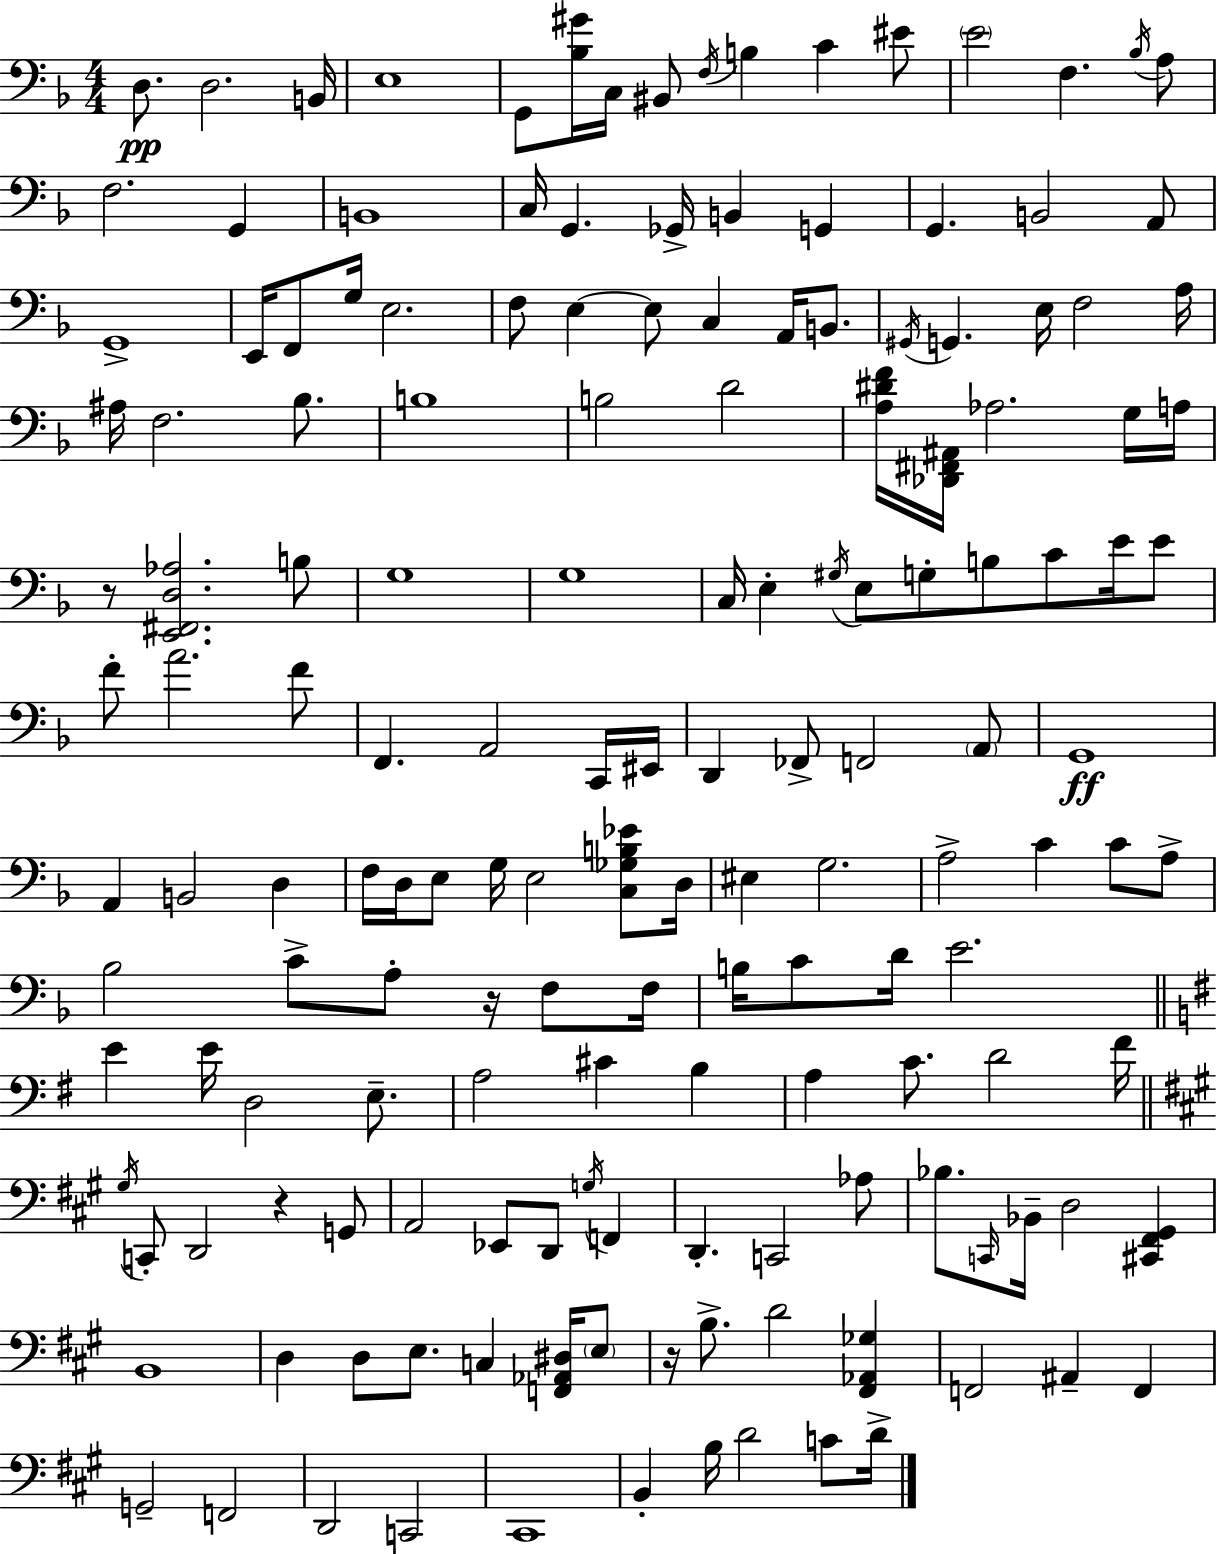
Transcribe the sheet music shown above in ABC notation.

X:1
T:
M:4/4
L:1/8
K:F clef=bass
!pp!D,3/2 D,6 =B,,/2 | E,8 | G,, [B,^G]/2 C,/2 ^B,, {/F,/2} =B,2 C2 ^E | E4 F,3 {/B,/2} A, |
F,6 G,,2 | =B,,8 | C,/2 G,,3 !accent!_G,,/2 =B,,2 =G,,2 | G,,3 =B,,4 A,, |
!accent!G,,8 | E,,/2 F,, G,/2 E,6 | F, E,2- E, C,2 A,,/2 =B,,3/2 | {/^G,,/2} =G,,3 E,/2 F,4 A,/2 |
^A,/2 F,6 B,3/2 | =B,8 | =B,4 D4 | [A,^DF]/2 [_D,,^F,,^A,,]/2 _A,6 G,/2 =A,/2 |
z [E,,^F,,D,_A,]6 =B, | G,8 | G,8 | C,/2 .E,2 {/^G,/2} E, .=G, =B, C E/2 E |
.F A6 F | F,,3 A,,4 C,,/2 ^E,,/2 | D,,2 !accent!_F,, =F,,4 A,, | !ff!G,,8 |
A,,2 =B,,4 D,2 | F,/2 D,/2 E, G,/2 E,4 [C,_G,=B,_E] D,/2 | ^E,2 G,6 | !accent!A,4 C2 C !accent!A, |
B,4 !accent!C .A, z/2 F, F,/2 | =B,/2 C D/2 E6 ||
K:G clef=bass
E2 E/2 D,4 !tenuto!E,3/2 | A,4 ^C2 B,2 | A,2 C3/2 D4 F/2 ||
K:A clef=bass
{/G,/2} .=C,, D,,4 z2 =G,, | A,,4 _E,, D,, {/=G,/2} =F,,2 | .D,,3 =C,,4 _A, | _B,3/2 {=C,,/2} !tenuto!_B,,/2 D,4 [^C,,F,,G,,]2 |
B,,8 | D,2 D, E,3/2 =C,2 [=F,,_A,,^D,]/2 E, | z/2 !accent!B,3/2 D4 [F,,_A,,_G,]2 | =F,,4 !tenuto!^A,,2 =F,,2 |
!tenuto!=G,,4 =F,,4 | D,,4 =C,,4 | C,,8 | .B,,2 B,/2 D4 =C !accent!D/2 |]